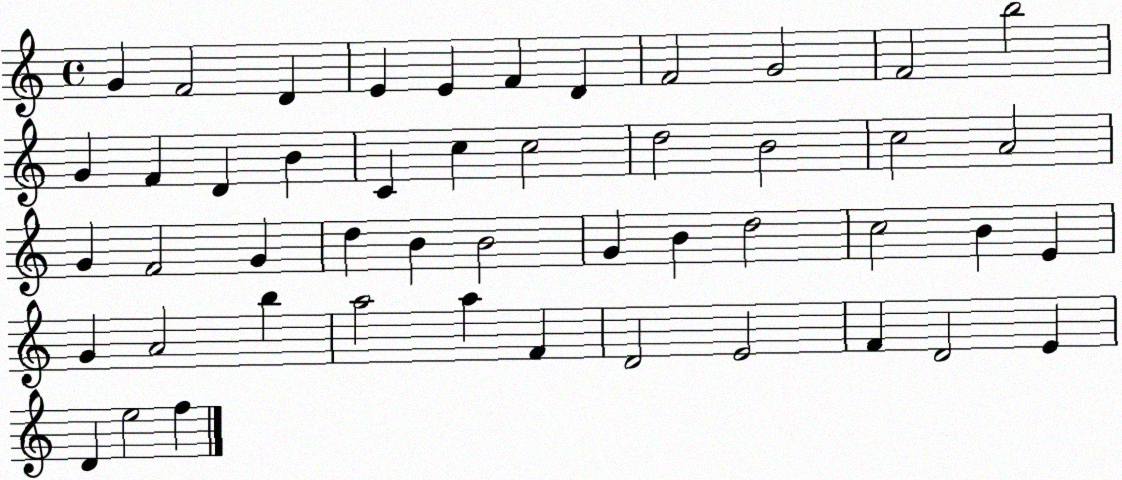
X:1
T:
M:C
L:1/8
K:C
G2 F4 D2 | E2 E2 F2 D2 | F4 G4 | F4 b4 |
G2 F2 D2 B2 | C2 c2 c4 | d4 B4 | c4 A4 |
G2 F4 G2 | d2 B2 B4 | G2 B2 d4 | c4 B2 E2 |
G2 A4 b2 | a4 a2 F2 | D4 E4 | F2 D4 E2 |
D2 e4 f2 |]